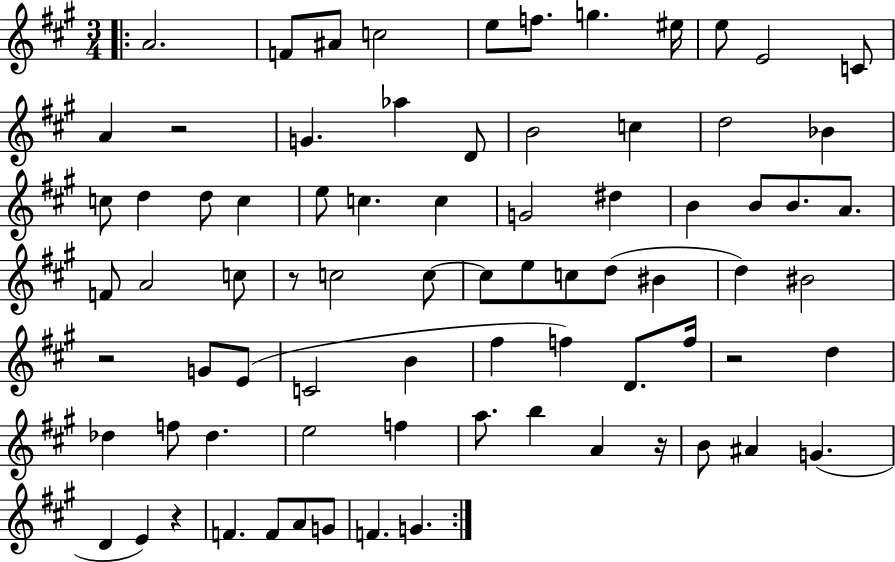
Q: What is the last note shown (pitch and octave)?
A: G4